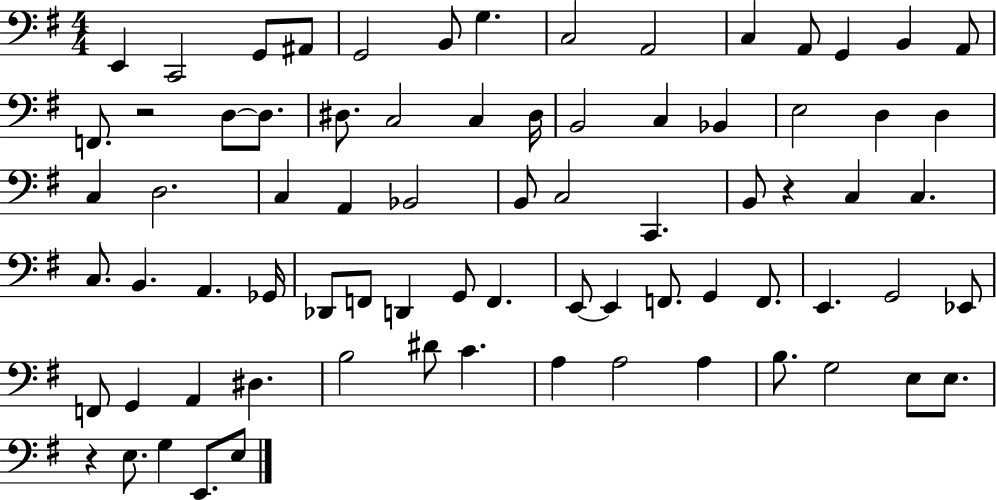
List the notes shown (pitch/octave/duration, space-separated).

E2/q C2/h G2/e A#2/e G2/h B2/e G3/q. C3/h A2/h C3/q A2/e G2/q B2/q A2/e F2/e. R/h D3/e D3/e. D#3/e. C3/h C3/q D#3/s B2/h C3/q Bb2/q E3/h D3/q D3/q C3/q D3/h. C3/q A2/q Bb2/h B2/e C3/h C2/q. B2/e R/q C3/q C3/q. C3/e. B2/q. A2/q. Gb2/s Db2/e F2/e D2/q G2/e F2/q. E2/e E2/q F2/e. G2/q F2/e. E2/q. G2/h Eb2/e F2/e G2/q A2/q D#3/q. B3/h D#4/e C4/q. A3/q A3/h A3/q B3/e. G3/h E3/e E3/e. R/q E3/e. G3/q E2/e. E3/e